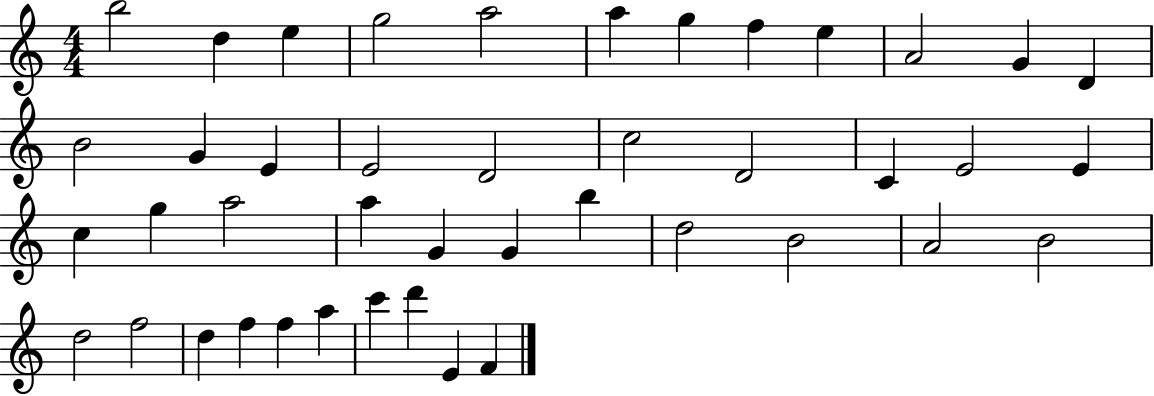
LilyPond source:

{
  \clef treble
  \numericTimeSignature
  \time 4/4
  \key c \major
  b''2 d''4 e''4 | g''2 a''2 | a''4 g''4 f''4 e''4 | a'2 g'4 d'4 | \break b'2 g'4 e'4 | e'2 d'2 | c''2 d'2 | c'4 e'2 e'4 | \break c''4 g''4 a''2 | a''4 g'4 g'4 b''4 | d''2 b'2 | a'2 b'2 | \break d''2 f''2 | d''4 f''4 f''4 a''4 | c'''4 d'''4 e'4 f'4 | \bar "|."
}